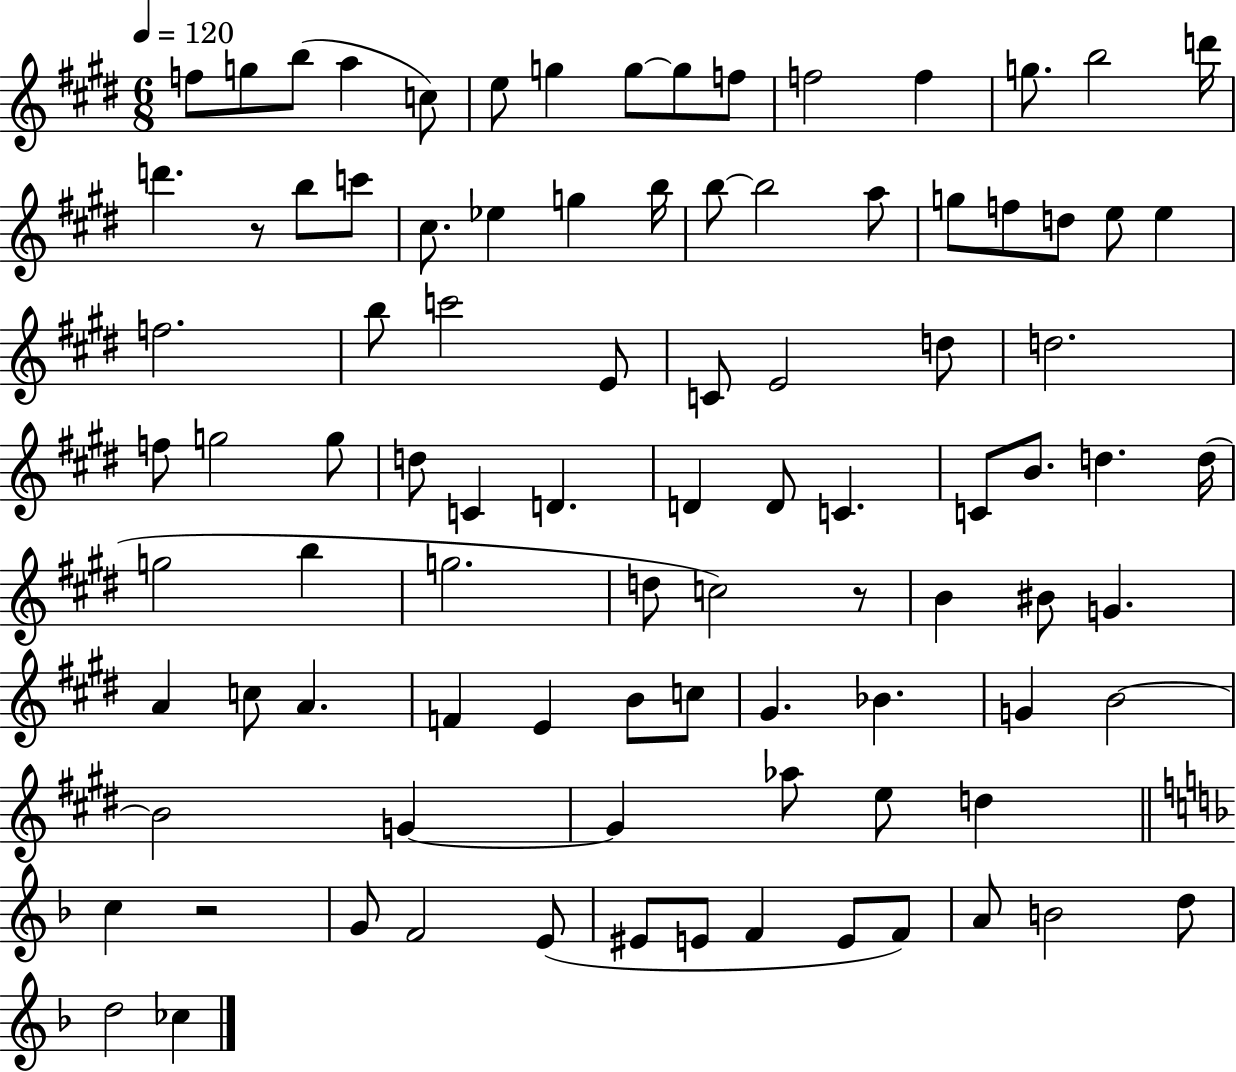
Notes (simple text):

F5/e G5/e B5/e A5/q C5/e E5/e G5/q G5/e G5/e F5/e F5/h F5/q G5/e. B5/h D6/s D6/q. R/e B5/e C6/e C#5/e. Eb5/q G5/q B5/s B5/e B5/h A5/e G5/e F5/e D5/e E5/e E5/q F5/h. B5/e C6/h E4/e C4/e E4/h D5/e D5/h. F5/e G5/h G5/e D5/e C4/q D4/q. D4/q D4/e C4/q. C4/e B4/e. D5/q. D5/s G5/h B5/q G5/h. D5/e C5/h R/e B4/q B#4/e G4/q. A4/q C5/e A4/q. F4/q E4/q B4/e C5/e G#4/q. Bb4/q. G4/q B4/h B4/h G4/q G4/q Ab5/e E5/e D5/q C5/q R/h G4/e F4/h E4/e E#4/e E4/e F4/q E4/e F4/e A4/e B4/h D5/e D5/h Cb5/q